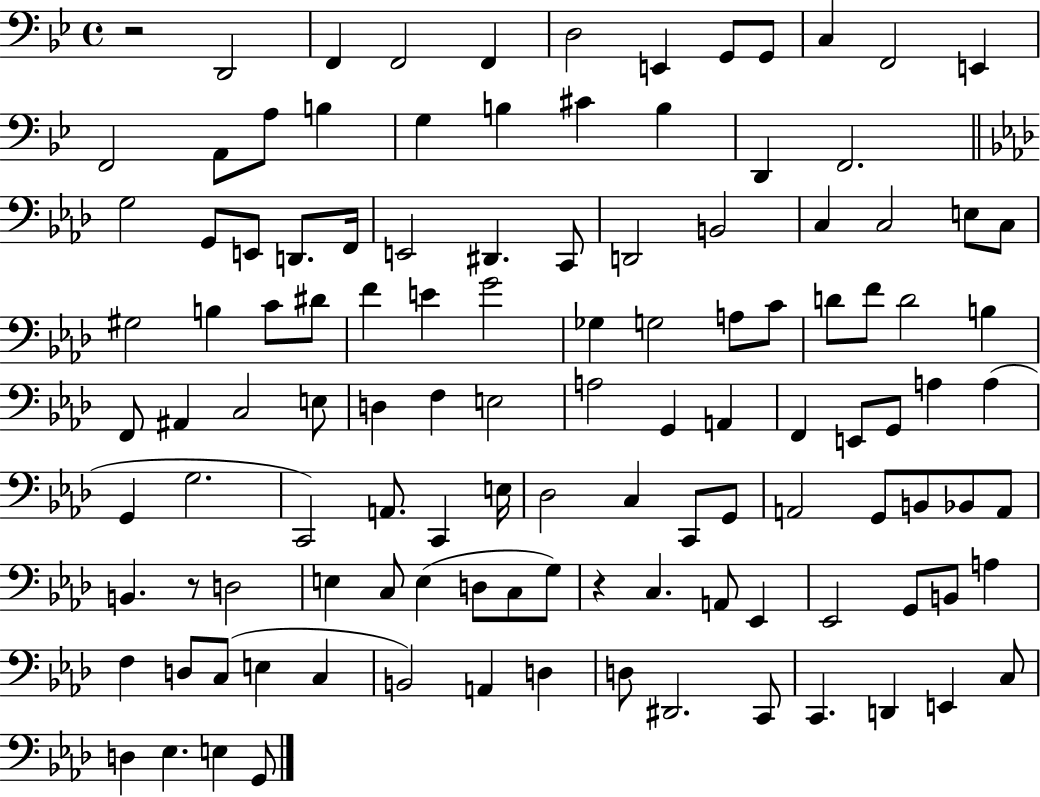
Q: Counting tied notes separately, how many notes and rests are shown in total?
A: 117